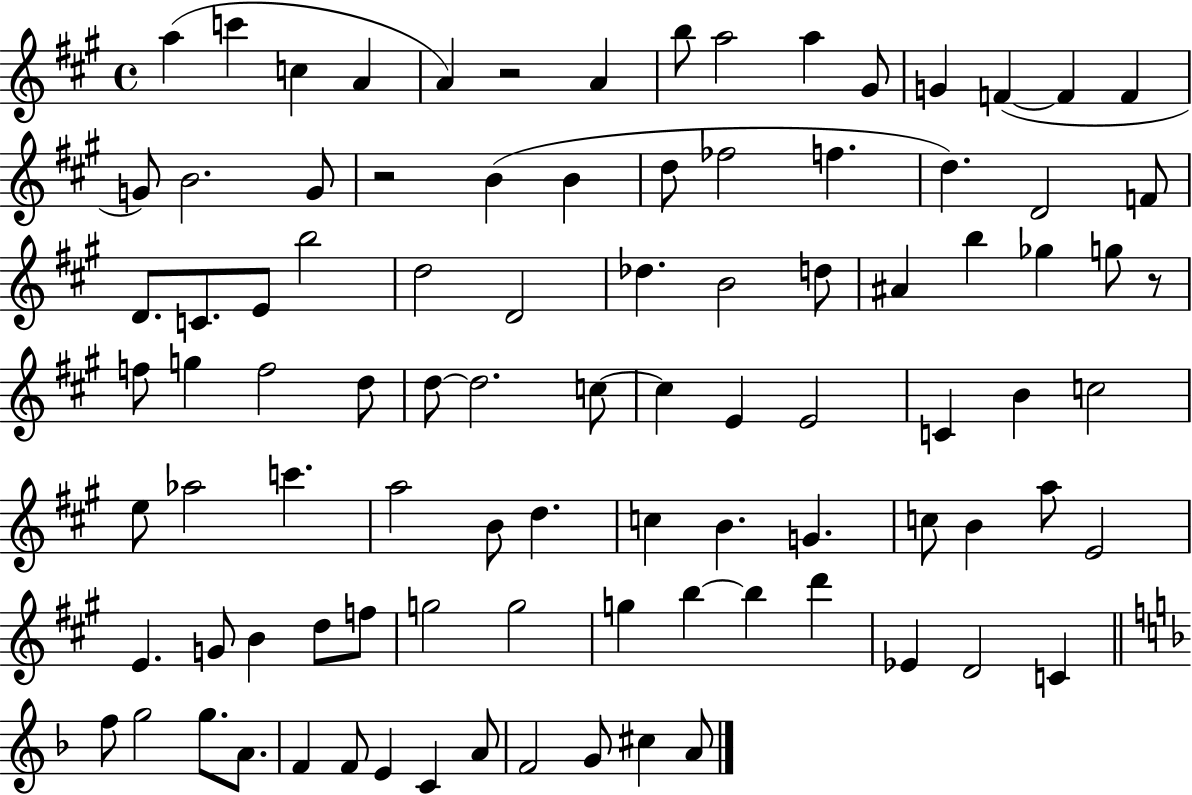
A5/q C6/q C5/q A4/q A4/q R/h A4/q B5/e A5/h A5/q G#4/e G4/q F4/q F4/q F4/q G4/e B4/h. G4/e R/h B4/q B4/q D5/e Fb5/h F5/q. D5/q. D4/h F4/e D4/e. C4/e. E4/e B5/h D5/h D4/h Db5/q. B4/h D5/e A#4/q B5/q Gb5/q G5/e R/e F5/e G5/q F5/h D5/e D5/e D5/h. C5/e C5/q E4/q E4/h C4/q B4/q C5/h E5/e Ab5/h C6/q. A5/h B4/e D5/q. C5/q B4/q. G4/q. C5/e B4/q A5/e E4/h E4/q. G4/e B4/q D5/e F5/e G5/h G5/h G5/q B5/q B5/q D6/q Eb4/q D4/h C4/q F5/e G5/h G5/e. A4/e. F4/q F4/e E4/q C4/q A4/e F4/h G4/e C#5/q A4/e